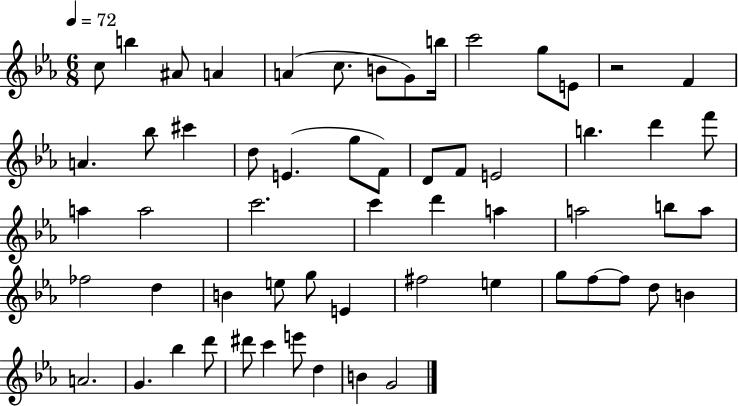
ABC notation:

X:1
T:
M:6/8
L:1/8
Q:1/4=72
K:Eb
c =b2 ^A =A2 | (=A2 c3/2 =B G) =b/2 | c'4 g =E | z4 F2 |
=A3 b ^c'2 | d (=E3 g F) | D F =E4 | =b3 d'2 f' |
=a2 =a4 | c'6 | c'2 d'2 =a2 | =a4 =b =a |
_f4 d2 | =B2 =e g =E2 | ^f4 =e2 | g f- f d =B2 |
=A6 | G3 b2 d' | ^d' c'2 =e' =d2 | =B2 G4 |]